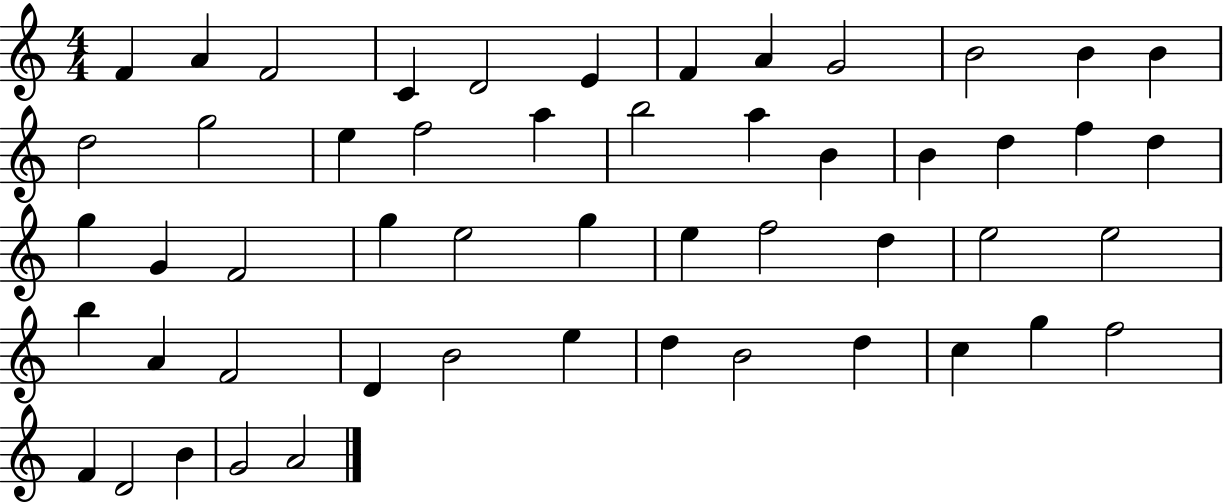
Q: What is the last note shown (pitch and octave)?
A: A4